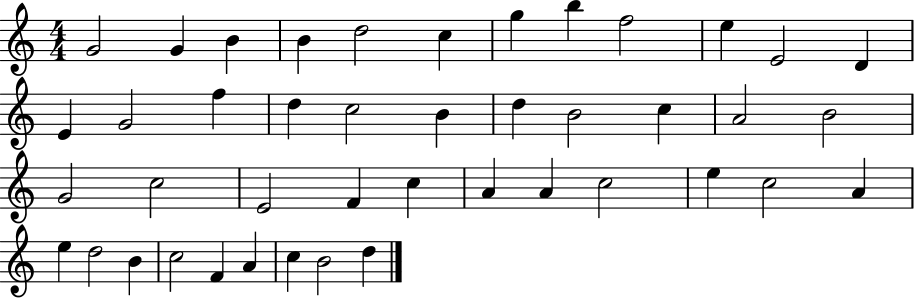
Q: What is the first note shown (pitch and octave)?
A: G4